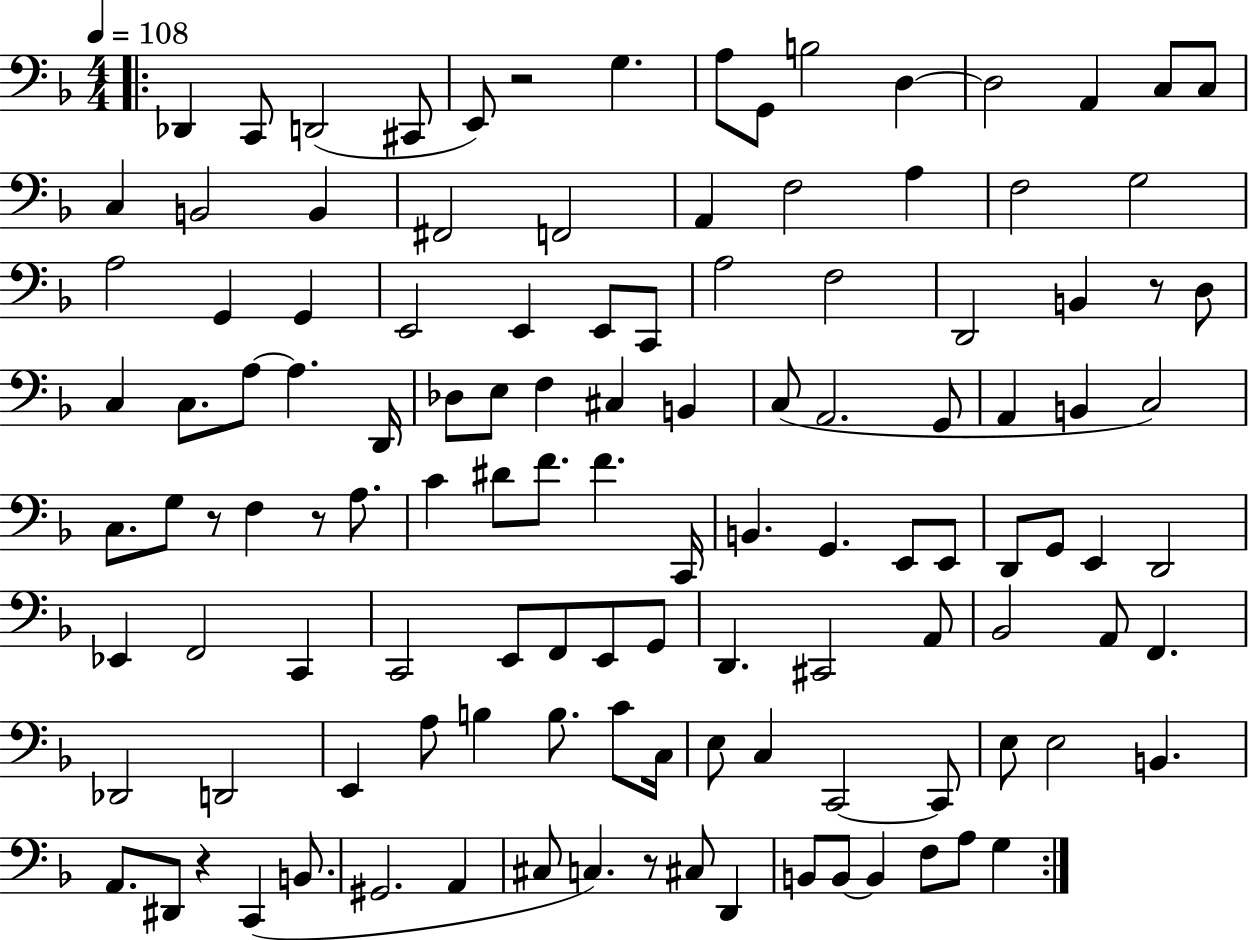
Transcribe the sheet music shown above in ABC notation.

X:1
T:
M:4/4
L:1/8
Q:1/4=108
K:F clef=bass
|: _D,,2 C,, (=D,,4 ^C,, | E,,) z4 G,3 | A, G,, =B,4 D,2- | D,4 A,,2 C, C, |
C,2 =B,,4 =B,,2 | ^F,,4 =F,,4 | A,,2 F,4 A,2 | F,4 G,4 |
A,4 G,,2 G,,2 | E,,4 E,,2 E,, C,, | A,4 F,4 | D,,4 =B,,2 z D, |
C,2 C,3/2 A,- A,3 D,,/2 | _D, E, F,2 ^C,2 =B,,2 | (C, A,,6 G,, | A,,2 =B,,2 C,4) |
C,3/2 G, z F,2 z A,3/2 | C2 ^D F3/2 F3 C,,/2 | =B,,3 G,,3 E,, E,, | D,, G,, E,,2 D,,4 |
_E,,2 F,,4 C,,2 | C,,4 E,, F,, E,, G,, | D,,3 ^C,,4 A,, | B,,4 A,, F,,3 |
_D,,4 =D,,4 | E,,2 A, =B,2 =B,3/2 C C,/2 | E, C,2 C,,4- C,, | E, E,4 =B,,3 |
A,,3/2 ^D,, z2 (C,,2 =B,,3/2 | ^G,,6 A,,2 | ^C, =C,3) z ^C, D,,2 | =B,, =B,,- =B,,2 F, A, G,2 :|